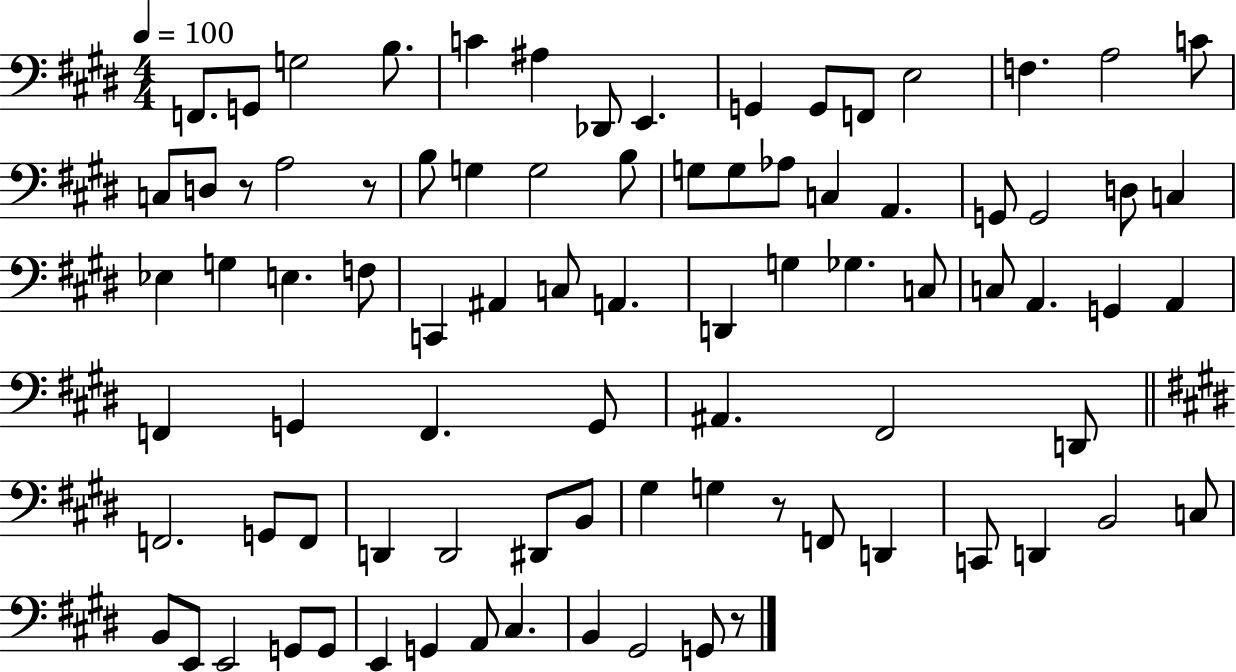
F2/e. G2/e G3/h B3/e. C4/q A#3/q Db2/e E2/q. G2/q G2/e F2/e E3/h F3/q. A3/h C4/e C3/e D3/e R/e A3/h R/e B3/e G3/q G3/h B3/e G3/e G3/e Ab3/e C3/q A2/q. G2/e G2/h D3/e C3/q Eb3/q G3/q E3/q. F3/e C2/q A#2/q C3/e A2/q. D2/q G3/q Gb3/q. C3/e C3/e A2/q. G2/q A2/q F2/q G2/q F2/q. G2/e A#2/q. F#2/h D2/e F2/h. G2/e F2/e D2/q D2/h D#2/e B2/e G#3/q G3/q R/e F2/e D2/q C2/e D2/q B2/h C3/e B2/e E2/e E2/h G2/e G2/e E2/q G2/q A2/e C#3/q. B2/q G#2/h G2/e R/e